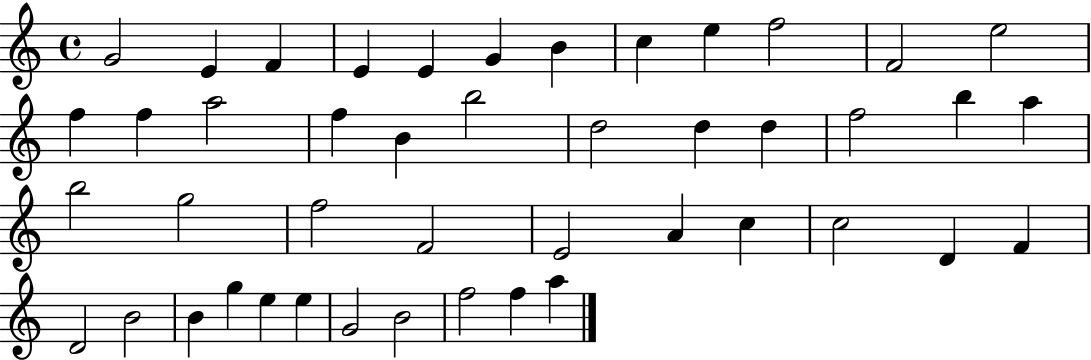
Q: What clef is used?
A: treble